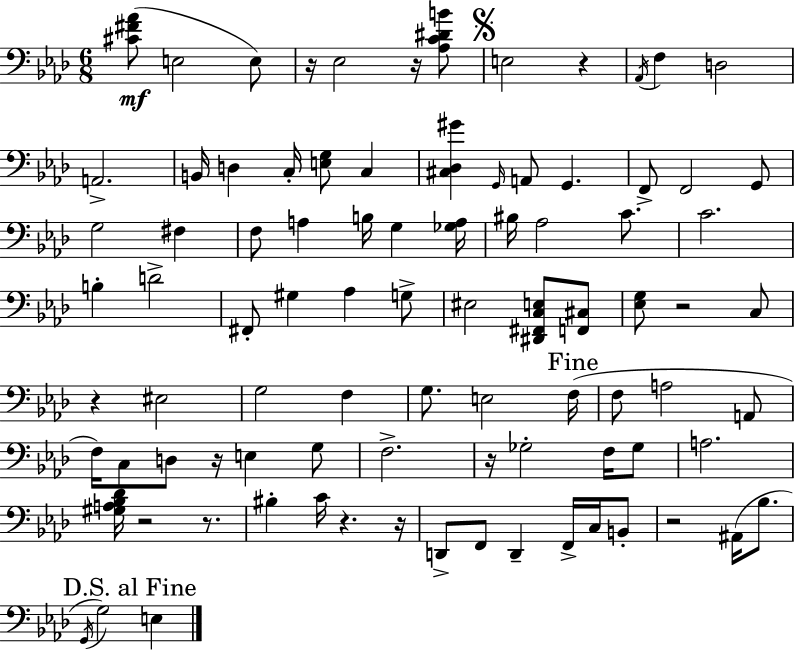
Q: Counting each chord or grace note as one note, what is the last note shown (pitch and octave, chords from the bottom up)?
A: E3